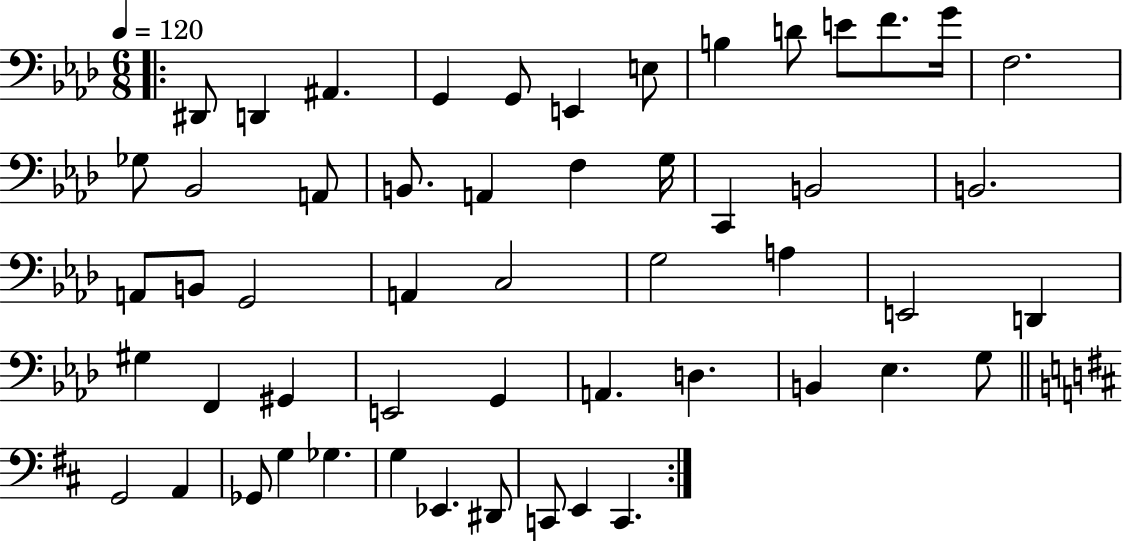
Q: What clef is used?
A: bass